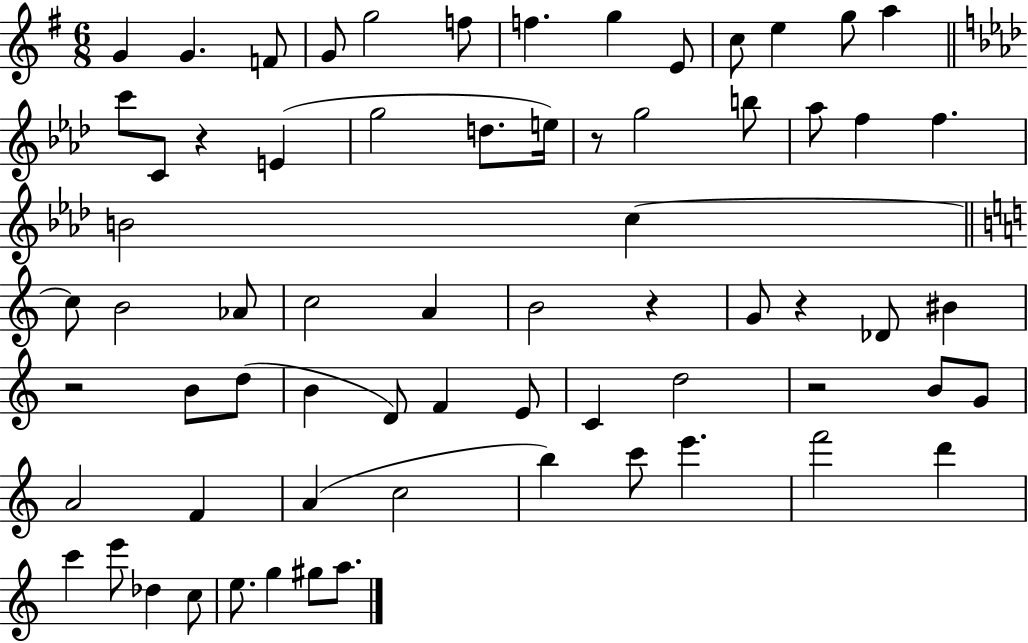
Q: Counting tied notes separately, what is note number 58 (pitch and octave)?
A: C5